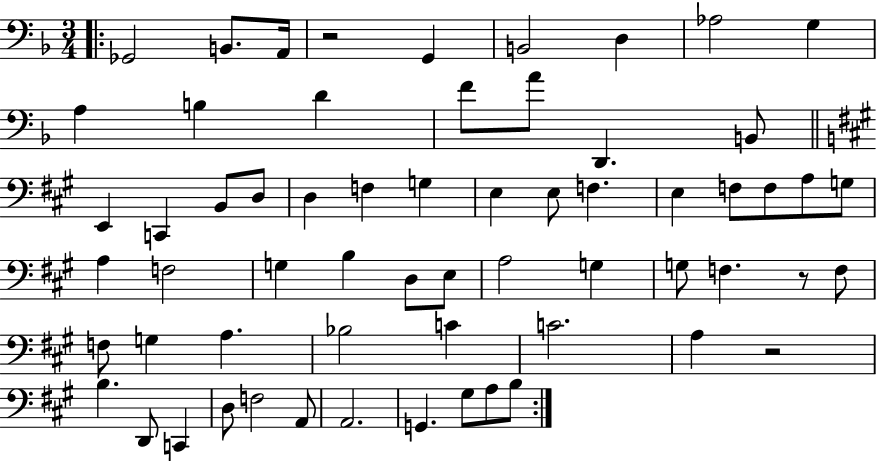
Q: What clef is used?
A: bass